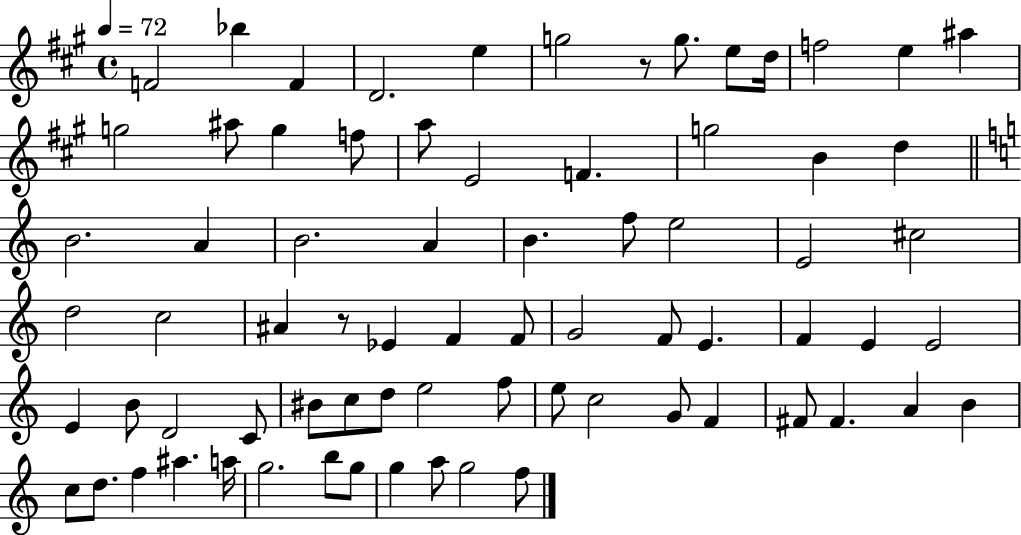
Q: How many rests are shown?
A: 2